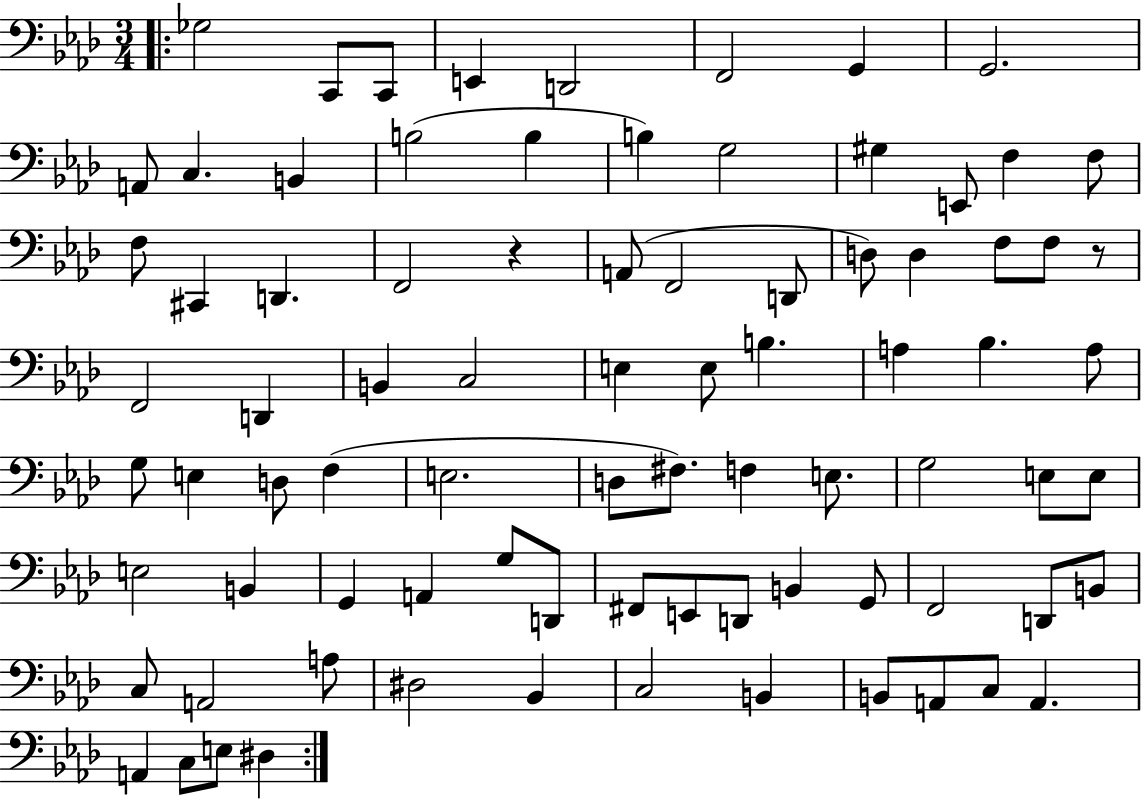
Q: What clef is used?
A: bass